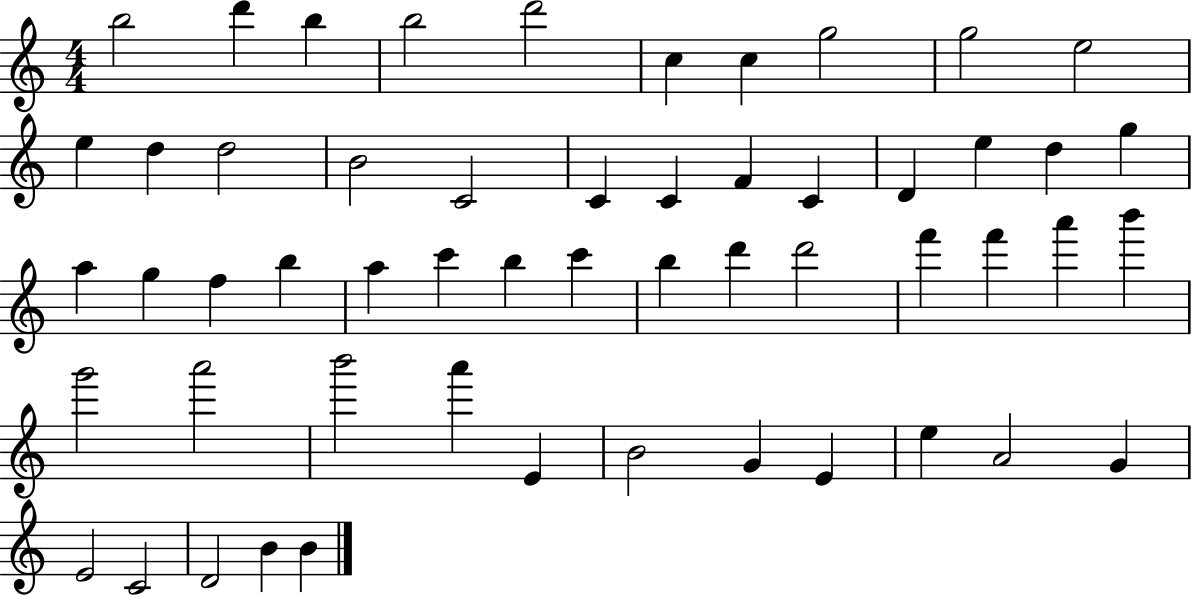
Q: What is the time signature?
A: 4/4